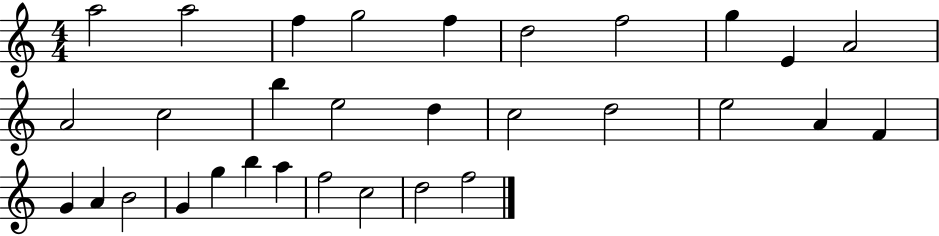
X:1
T:
M:4/4
L:1/8
K:C
a4 a4 | f2 g4 f2 | d4 f4 | g2 E2 A4 |
A4 c4 | b2 e4 d2 | c4 d4 | e4 A2 F2 |
G2 A2 B4 | G2 g2 b2 a2 | f4 c4 | d4 f4 |]